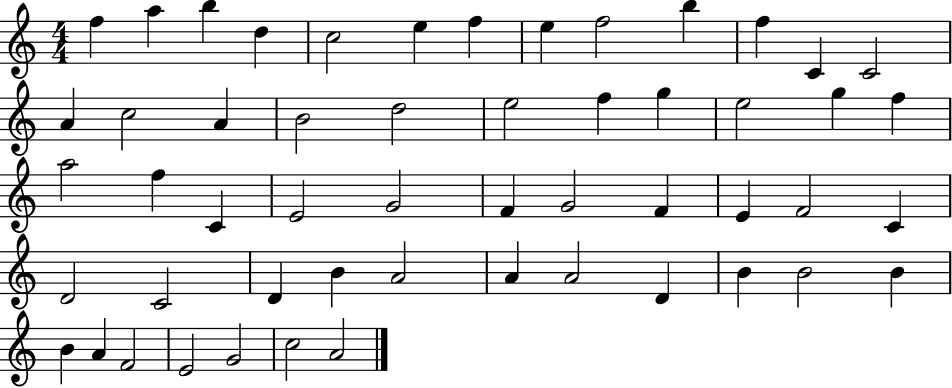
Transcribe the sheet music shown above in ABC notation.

X:1
T:
M:4/4
L:1/8
K:C
f2 a2 b2 d2 | c4 e2 f2 | e2 f4 b2 | f2 C2 C4 |
A2 c4 A2 | B4 d4 | e4 f2 g2 | e4 g2 f2 |
a4 f2 C2 | E4 G4 | F2 G4 F2 | E2 F4 C2 |
D4 C4 | D2 B2 A4 | A2 A4 D2 | B2 B4 B2 |
B2 A2 F4 | E4 G4 | c4 A4 |]